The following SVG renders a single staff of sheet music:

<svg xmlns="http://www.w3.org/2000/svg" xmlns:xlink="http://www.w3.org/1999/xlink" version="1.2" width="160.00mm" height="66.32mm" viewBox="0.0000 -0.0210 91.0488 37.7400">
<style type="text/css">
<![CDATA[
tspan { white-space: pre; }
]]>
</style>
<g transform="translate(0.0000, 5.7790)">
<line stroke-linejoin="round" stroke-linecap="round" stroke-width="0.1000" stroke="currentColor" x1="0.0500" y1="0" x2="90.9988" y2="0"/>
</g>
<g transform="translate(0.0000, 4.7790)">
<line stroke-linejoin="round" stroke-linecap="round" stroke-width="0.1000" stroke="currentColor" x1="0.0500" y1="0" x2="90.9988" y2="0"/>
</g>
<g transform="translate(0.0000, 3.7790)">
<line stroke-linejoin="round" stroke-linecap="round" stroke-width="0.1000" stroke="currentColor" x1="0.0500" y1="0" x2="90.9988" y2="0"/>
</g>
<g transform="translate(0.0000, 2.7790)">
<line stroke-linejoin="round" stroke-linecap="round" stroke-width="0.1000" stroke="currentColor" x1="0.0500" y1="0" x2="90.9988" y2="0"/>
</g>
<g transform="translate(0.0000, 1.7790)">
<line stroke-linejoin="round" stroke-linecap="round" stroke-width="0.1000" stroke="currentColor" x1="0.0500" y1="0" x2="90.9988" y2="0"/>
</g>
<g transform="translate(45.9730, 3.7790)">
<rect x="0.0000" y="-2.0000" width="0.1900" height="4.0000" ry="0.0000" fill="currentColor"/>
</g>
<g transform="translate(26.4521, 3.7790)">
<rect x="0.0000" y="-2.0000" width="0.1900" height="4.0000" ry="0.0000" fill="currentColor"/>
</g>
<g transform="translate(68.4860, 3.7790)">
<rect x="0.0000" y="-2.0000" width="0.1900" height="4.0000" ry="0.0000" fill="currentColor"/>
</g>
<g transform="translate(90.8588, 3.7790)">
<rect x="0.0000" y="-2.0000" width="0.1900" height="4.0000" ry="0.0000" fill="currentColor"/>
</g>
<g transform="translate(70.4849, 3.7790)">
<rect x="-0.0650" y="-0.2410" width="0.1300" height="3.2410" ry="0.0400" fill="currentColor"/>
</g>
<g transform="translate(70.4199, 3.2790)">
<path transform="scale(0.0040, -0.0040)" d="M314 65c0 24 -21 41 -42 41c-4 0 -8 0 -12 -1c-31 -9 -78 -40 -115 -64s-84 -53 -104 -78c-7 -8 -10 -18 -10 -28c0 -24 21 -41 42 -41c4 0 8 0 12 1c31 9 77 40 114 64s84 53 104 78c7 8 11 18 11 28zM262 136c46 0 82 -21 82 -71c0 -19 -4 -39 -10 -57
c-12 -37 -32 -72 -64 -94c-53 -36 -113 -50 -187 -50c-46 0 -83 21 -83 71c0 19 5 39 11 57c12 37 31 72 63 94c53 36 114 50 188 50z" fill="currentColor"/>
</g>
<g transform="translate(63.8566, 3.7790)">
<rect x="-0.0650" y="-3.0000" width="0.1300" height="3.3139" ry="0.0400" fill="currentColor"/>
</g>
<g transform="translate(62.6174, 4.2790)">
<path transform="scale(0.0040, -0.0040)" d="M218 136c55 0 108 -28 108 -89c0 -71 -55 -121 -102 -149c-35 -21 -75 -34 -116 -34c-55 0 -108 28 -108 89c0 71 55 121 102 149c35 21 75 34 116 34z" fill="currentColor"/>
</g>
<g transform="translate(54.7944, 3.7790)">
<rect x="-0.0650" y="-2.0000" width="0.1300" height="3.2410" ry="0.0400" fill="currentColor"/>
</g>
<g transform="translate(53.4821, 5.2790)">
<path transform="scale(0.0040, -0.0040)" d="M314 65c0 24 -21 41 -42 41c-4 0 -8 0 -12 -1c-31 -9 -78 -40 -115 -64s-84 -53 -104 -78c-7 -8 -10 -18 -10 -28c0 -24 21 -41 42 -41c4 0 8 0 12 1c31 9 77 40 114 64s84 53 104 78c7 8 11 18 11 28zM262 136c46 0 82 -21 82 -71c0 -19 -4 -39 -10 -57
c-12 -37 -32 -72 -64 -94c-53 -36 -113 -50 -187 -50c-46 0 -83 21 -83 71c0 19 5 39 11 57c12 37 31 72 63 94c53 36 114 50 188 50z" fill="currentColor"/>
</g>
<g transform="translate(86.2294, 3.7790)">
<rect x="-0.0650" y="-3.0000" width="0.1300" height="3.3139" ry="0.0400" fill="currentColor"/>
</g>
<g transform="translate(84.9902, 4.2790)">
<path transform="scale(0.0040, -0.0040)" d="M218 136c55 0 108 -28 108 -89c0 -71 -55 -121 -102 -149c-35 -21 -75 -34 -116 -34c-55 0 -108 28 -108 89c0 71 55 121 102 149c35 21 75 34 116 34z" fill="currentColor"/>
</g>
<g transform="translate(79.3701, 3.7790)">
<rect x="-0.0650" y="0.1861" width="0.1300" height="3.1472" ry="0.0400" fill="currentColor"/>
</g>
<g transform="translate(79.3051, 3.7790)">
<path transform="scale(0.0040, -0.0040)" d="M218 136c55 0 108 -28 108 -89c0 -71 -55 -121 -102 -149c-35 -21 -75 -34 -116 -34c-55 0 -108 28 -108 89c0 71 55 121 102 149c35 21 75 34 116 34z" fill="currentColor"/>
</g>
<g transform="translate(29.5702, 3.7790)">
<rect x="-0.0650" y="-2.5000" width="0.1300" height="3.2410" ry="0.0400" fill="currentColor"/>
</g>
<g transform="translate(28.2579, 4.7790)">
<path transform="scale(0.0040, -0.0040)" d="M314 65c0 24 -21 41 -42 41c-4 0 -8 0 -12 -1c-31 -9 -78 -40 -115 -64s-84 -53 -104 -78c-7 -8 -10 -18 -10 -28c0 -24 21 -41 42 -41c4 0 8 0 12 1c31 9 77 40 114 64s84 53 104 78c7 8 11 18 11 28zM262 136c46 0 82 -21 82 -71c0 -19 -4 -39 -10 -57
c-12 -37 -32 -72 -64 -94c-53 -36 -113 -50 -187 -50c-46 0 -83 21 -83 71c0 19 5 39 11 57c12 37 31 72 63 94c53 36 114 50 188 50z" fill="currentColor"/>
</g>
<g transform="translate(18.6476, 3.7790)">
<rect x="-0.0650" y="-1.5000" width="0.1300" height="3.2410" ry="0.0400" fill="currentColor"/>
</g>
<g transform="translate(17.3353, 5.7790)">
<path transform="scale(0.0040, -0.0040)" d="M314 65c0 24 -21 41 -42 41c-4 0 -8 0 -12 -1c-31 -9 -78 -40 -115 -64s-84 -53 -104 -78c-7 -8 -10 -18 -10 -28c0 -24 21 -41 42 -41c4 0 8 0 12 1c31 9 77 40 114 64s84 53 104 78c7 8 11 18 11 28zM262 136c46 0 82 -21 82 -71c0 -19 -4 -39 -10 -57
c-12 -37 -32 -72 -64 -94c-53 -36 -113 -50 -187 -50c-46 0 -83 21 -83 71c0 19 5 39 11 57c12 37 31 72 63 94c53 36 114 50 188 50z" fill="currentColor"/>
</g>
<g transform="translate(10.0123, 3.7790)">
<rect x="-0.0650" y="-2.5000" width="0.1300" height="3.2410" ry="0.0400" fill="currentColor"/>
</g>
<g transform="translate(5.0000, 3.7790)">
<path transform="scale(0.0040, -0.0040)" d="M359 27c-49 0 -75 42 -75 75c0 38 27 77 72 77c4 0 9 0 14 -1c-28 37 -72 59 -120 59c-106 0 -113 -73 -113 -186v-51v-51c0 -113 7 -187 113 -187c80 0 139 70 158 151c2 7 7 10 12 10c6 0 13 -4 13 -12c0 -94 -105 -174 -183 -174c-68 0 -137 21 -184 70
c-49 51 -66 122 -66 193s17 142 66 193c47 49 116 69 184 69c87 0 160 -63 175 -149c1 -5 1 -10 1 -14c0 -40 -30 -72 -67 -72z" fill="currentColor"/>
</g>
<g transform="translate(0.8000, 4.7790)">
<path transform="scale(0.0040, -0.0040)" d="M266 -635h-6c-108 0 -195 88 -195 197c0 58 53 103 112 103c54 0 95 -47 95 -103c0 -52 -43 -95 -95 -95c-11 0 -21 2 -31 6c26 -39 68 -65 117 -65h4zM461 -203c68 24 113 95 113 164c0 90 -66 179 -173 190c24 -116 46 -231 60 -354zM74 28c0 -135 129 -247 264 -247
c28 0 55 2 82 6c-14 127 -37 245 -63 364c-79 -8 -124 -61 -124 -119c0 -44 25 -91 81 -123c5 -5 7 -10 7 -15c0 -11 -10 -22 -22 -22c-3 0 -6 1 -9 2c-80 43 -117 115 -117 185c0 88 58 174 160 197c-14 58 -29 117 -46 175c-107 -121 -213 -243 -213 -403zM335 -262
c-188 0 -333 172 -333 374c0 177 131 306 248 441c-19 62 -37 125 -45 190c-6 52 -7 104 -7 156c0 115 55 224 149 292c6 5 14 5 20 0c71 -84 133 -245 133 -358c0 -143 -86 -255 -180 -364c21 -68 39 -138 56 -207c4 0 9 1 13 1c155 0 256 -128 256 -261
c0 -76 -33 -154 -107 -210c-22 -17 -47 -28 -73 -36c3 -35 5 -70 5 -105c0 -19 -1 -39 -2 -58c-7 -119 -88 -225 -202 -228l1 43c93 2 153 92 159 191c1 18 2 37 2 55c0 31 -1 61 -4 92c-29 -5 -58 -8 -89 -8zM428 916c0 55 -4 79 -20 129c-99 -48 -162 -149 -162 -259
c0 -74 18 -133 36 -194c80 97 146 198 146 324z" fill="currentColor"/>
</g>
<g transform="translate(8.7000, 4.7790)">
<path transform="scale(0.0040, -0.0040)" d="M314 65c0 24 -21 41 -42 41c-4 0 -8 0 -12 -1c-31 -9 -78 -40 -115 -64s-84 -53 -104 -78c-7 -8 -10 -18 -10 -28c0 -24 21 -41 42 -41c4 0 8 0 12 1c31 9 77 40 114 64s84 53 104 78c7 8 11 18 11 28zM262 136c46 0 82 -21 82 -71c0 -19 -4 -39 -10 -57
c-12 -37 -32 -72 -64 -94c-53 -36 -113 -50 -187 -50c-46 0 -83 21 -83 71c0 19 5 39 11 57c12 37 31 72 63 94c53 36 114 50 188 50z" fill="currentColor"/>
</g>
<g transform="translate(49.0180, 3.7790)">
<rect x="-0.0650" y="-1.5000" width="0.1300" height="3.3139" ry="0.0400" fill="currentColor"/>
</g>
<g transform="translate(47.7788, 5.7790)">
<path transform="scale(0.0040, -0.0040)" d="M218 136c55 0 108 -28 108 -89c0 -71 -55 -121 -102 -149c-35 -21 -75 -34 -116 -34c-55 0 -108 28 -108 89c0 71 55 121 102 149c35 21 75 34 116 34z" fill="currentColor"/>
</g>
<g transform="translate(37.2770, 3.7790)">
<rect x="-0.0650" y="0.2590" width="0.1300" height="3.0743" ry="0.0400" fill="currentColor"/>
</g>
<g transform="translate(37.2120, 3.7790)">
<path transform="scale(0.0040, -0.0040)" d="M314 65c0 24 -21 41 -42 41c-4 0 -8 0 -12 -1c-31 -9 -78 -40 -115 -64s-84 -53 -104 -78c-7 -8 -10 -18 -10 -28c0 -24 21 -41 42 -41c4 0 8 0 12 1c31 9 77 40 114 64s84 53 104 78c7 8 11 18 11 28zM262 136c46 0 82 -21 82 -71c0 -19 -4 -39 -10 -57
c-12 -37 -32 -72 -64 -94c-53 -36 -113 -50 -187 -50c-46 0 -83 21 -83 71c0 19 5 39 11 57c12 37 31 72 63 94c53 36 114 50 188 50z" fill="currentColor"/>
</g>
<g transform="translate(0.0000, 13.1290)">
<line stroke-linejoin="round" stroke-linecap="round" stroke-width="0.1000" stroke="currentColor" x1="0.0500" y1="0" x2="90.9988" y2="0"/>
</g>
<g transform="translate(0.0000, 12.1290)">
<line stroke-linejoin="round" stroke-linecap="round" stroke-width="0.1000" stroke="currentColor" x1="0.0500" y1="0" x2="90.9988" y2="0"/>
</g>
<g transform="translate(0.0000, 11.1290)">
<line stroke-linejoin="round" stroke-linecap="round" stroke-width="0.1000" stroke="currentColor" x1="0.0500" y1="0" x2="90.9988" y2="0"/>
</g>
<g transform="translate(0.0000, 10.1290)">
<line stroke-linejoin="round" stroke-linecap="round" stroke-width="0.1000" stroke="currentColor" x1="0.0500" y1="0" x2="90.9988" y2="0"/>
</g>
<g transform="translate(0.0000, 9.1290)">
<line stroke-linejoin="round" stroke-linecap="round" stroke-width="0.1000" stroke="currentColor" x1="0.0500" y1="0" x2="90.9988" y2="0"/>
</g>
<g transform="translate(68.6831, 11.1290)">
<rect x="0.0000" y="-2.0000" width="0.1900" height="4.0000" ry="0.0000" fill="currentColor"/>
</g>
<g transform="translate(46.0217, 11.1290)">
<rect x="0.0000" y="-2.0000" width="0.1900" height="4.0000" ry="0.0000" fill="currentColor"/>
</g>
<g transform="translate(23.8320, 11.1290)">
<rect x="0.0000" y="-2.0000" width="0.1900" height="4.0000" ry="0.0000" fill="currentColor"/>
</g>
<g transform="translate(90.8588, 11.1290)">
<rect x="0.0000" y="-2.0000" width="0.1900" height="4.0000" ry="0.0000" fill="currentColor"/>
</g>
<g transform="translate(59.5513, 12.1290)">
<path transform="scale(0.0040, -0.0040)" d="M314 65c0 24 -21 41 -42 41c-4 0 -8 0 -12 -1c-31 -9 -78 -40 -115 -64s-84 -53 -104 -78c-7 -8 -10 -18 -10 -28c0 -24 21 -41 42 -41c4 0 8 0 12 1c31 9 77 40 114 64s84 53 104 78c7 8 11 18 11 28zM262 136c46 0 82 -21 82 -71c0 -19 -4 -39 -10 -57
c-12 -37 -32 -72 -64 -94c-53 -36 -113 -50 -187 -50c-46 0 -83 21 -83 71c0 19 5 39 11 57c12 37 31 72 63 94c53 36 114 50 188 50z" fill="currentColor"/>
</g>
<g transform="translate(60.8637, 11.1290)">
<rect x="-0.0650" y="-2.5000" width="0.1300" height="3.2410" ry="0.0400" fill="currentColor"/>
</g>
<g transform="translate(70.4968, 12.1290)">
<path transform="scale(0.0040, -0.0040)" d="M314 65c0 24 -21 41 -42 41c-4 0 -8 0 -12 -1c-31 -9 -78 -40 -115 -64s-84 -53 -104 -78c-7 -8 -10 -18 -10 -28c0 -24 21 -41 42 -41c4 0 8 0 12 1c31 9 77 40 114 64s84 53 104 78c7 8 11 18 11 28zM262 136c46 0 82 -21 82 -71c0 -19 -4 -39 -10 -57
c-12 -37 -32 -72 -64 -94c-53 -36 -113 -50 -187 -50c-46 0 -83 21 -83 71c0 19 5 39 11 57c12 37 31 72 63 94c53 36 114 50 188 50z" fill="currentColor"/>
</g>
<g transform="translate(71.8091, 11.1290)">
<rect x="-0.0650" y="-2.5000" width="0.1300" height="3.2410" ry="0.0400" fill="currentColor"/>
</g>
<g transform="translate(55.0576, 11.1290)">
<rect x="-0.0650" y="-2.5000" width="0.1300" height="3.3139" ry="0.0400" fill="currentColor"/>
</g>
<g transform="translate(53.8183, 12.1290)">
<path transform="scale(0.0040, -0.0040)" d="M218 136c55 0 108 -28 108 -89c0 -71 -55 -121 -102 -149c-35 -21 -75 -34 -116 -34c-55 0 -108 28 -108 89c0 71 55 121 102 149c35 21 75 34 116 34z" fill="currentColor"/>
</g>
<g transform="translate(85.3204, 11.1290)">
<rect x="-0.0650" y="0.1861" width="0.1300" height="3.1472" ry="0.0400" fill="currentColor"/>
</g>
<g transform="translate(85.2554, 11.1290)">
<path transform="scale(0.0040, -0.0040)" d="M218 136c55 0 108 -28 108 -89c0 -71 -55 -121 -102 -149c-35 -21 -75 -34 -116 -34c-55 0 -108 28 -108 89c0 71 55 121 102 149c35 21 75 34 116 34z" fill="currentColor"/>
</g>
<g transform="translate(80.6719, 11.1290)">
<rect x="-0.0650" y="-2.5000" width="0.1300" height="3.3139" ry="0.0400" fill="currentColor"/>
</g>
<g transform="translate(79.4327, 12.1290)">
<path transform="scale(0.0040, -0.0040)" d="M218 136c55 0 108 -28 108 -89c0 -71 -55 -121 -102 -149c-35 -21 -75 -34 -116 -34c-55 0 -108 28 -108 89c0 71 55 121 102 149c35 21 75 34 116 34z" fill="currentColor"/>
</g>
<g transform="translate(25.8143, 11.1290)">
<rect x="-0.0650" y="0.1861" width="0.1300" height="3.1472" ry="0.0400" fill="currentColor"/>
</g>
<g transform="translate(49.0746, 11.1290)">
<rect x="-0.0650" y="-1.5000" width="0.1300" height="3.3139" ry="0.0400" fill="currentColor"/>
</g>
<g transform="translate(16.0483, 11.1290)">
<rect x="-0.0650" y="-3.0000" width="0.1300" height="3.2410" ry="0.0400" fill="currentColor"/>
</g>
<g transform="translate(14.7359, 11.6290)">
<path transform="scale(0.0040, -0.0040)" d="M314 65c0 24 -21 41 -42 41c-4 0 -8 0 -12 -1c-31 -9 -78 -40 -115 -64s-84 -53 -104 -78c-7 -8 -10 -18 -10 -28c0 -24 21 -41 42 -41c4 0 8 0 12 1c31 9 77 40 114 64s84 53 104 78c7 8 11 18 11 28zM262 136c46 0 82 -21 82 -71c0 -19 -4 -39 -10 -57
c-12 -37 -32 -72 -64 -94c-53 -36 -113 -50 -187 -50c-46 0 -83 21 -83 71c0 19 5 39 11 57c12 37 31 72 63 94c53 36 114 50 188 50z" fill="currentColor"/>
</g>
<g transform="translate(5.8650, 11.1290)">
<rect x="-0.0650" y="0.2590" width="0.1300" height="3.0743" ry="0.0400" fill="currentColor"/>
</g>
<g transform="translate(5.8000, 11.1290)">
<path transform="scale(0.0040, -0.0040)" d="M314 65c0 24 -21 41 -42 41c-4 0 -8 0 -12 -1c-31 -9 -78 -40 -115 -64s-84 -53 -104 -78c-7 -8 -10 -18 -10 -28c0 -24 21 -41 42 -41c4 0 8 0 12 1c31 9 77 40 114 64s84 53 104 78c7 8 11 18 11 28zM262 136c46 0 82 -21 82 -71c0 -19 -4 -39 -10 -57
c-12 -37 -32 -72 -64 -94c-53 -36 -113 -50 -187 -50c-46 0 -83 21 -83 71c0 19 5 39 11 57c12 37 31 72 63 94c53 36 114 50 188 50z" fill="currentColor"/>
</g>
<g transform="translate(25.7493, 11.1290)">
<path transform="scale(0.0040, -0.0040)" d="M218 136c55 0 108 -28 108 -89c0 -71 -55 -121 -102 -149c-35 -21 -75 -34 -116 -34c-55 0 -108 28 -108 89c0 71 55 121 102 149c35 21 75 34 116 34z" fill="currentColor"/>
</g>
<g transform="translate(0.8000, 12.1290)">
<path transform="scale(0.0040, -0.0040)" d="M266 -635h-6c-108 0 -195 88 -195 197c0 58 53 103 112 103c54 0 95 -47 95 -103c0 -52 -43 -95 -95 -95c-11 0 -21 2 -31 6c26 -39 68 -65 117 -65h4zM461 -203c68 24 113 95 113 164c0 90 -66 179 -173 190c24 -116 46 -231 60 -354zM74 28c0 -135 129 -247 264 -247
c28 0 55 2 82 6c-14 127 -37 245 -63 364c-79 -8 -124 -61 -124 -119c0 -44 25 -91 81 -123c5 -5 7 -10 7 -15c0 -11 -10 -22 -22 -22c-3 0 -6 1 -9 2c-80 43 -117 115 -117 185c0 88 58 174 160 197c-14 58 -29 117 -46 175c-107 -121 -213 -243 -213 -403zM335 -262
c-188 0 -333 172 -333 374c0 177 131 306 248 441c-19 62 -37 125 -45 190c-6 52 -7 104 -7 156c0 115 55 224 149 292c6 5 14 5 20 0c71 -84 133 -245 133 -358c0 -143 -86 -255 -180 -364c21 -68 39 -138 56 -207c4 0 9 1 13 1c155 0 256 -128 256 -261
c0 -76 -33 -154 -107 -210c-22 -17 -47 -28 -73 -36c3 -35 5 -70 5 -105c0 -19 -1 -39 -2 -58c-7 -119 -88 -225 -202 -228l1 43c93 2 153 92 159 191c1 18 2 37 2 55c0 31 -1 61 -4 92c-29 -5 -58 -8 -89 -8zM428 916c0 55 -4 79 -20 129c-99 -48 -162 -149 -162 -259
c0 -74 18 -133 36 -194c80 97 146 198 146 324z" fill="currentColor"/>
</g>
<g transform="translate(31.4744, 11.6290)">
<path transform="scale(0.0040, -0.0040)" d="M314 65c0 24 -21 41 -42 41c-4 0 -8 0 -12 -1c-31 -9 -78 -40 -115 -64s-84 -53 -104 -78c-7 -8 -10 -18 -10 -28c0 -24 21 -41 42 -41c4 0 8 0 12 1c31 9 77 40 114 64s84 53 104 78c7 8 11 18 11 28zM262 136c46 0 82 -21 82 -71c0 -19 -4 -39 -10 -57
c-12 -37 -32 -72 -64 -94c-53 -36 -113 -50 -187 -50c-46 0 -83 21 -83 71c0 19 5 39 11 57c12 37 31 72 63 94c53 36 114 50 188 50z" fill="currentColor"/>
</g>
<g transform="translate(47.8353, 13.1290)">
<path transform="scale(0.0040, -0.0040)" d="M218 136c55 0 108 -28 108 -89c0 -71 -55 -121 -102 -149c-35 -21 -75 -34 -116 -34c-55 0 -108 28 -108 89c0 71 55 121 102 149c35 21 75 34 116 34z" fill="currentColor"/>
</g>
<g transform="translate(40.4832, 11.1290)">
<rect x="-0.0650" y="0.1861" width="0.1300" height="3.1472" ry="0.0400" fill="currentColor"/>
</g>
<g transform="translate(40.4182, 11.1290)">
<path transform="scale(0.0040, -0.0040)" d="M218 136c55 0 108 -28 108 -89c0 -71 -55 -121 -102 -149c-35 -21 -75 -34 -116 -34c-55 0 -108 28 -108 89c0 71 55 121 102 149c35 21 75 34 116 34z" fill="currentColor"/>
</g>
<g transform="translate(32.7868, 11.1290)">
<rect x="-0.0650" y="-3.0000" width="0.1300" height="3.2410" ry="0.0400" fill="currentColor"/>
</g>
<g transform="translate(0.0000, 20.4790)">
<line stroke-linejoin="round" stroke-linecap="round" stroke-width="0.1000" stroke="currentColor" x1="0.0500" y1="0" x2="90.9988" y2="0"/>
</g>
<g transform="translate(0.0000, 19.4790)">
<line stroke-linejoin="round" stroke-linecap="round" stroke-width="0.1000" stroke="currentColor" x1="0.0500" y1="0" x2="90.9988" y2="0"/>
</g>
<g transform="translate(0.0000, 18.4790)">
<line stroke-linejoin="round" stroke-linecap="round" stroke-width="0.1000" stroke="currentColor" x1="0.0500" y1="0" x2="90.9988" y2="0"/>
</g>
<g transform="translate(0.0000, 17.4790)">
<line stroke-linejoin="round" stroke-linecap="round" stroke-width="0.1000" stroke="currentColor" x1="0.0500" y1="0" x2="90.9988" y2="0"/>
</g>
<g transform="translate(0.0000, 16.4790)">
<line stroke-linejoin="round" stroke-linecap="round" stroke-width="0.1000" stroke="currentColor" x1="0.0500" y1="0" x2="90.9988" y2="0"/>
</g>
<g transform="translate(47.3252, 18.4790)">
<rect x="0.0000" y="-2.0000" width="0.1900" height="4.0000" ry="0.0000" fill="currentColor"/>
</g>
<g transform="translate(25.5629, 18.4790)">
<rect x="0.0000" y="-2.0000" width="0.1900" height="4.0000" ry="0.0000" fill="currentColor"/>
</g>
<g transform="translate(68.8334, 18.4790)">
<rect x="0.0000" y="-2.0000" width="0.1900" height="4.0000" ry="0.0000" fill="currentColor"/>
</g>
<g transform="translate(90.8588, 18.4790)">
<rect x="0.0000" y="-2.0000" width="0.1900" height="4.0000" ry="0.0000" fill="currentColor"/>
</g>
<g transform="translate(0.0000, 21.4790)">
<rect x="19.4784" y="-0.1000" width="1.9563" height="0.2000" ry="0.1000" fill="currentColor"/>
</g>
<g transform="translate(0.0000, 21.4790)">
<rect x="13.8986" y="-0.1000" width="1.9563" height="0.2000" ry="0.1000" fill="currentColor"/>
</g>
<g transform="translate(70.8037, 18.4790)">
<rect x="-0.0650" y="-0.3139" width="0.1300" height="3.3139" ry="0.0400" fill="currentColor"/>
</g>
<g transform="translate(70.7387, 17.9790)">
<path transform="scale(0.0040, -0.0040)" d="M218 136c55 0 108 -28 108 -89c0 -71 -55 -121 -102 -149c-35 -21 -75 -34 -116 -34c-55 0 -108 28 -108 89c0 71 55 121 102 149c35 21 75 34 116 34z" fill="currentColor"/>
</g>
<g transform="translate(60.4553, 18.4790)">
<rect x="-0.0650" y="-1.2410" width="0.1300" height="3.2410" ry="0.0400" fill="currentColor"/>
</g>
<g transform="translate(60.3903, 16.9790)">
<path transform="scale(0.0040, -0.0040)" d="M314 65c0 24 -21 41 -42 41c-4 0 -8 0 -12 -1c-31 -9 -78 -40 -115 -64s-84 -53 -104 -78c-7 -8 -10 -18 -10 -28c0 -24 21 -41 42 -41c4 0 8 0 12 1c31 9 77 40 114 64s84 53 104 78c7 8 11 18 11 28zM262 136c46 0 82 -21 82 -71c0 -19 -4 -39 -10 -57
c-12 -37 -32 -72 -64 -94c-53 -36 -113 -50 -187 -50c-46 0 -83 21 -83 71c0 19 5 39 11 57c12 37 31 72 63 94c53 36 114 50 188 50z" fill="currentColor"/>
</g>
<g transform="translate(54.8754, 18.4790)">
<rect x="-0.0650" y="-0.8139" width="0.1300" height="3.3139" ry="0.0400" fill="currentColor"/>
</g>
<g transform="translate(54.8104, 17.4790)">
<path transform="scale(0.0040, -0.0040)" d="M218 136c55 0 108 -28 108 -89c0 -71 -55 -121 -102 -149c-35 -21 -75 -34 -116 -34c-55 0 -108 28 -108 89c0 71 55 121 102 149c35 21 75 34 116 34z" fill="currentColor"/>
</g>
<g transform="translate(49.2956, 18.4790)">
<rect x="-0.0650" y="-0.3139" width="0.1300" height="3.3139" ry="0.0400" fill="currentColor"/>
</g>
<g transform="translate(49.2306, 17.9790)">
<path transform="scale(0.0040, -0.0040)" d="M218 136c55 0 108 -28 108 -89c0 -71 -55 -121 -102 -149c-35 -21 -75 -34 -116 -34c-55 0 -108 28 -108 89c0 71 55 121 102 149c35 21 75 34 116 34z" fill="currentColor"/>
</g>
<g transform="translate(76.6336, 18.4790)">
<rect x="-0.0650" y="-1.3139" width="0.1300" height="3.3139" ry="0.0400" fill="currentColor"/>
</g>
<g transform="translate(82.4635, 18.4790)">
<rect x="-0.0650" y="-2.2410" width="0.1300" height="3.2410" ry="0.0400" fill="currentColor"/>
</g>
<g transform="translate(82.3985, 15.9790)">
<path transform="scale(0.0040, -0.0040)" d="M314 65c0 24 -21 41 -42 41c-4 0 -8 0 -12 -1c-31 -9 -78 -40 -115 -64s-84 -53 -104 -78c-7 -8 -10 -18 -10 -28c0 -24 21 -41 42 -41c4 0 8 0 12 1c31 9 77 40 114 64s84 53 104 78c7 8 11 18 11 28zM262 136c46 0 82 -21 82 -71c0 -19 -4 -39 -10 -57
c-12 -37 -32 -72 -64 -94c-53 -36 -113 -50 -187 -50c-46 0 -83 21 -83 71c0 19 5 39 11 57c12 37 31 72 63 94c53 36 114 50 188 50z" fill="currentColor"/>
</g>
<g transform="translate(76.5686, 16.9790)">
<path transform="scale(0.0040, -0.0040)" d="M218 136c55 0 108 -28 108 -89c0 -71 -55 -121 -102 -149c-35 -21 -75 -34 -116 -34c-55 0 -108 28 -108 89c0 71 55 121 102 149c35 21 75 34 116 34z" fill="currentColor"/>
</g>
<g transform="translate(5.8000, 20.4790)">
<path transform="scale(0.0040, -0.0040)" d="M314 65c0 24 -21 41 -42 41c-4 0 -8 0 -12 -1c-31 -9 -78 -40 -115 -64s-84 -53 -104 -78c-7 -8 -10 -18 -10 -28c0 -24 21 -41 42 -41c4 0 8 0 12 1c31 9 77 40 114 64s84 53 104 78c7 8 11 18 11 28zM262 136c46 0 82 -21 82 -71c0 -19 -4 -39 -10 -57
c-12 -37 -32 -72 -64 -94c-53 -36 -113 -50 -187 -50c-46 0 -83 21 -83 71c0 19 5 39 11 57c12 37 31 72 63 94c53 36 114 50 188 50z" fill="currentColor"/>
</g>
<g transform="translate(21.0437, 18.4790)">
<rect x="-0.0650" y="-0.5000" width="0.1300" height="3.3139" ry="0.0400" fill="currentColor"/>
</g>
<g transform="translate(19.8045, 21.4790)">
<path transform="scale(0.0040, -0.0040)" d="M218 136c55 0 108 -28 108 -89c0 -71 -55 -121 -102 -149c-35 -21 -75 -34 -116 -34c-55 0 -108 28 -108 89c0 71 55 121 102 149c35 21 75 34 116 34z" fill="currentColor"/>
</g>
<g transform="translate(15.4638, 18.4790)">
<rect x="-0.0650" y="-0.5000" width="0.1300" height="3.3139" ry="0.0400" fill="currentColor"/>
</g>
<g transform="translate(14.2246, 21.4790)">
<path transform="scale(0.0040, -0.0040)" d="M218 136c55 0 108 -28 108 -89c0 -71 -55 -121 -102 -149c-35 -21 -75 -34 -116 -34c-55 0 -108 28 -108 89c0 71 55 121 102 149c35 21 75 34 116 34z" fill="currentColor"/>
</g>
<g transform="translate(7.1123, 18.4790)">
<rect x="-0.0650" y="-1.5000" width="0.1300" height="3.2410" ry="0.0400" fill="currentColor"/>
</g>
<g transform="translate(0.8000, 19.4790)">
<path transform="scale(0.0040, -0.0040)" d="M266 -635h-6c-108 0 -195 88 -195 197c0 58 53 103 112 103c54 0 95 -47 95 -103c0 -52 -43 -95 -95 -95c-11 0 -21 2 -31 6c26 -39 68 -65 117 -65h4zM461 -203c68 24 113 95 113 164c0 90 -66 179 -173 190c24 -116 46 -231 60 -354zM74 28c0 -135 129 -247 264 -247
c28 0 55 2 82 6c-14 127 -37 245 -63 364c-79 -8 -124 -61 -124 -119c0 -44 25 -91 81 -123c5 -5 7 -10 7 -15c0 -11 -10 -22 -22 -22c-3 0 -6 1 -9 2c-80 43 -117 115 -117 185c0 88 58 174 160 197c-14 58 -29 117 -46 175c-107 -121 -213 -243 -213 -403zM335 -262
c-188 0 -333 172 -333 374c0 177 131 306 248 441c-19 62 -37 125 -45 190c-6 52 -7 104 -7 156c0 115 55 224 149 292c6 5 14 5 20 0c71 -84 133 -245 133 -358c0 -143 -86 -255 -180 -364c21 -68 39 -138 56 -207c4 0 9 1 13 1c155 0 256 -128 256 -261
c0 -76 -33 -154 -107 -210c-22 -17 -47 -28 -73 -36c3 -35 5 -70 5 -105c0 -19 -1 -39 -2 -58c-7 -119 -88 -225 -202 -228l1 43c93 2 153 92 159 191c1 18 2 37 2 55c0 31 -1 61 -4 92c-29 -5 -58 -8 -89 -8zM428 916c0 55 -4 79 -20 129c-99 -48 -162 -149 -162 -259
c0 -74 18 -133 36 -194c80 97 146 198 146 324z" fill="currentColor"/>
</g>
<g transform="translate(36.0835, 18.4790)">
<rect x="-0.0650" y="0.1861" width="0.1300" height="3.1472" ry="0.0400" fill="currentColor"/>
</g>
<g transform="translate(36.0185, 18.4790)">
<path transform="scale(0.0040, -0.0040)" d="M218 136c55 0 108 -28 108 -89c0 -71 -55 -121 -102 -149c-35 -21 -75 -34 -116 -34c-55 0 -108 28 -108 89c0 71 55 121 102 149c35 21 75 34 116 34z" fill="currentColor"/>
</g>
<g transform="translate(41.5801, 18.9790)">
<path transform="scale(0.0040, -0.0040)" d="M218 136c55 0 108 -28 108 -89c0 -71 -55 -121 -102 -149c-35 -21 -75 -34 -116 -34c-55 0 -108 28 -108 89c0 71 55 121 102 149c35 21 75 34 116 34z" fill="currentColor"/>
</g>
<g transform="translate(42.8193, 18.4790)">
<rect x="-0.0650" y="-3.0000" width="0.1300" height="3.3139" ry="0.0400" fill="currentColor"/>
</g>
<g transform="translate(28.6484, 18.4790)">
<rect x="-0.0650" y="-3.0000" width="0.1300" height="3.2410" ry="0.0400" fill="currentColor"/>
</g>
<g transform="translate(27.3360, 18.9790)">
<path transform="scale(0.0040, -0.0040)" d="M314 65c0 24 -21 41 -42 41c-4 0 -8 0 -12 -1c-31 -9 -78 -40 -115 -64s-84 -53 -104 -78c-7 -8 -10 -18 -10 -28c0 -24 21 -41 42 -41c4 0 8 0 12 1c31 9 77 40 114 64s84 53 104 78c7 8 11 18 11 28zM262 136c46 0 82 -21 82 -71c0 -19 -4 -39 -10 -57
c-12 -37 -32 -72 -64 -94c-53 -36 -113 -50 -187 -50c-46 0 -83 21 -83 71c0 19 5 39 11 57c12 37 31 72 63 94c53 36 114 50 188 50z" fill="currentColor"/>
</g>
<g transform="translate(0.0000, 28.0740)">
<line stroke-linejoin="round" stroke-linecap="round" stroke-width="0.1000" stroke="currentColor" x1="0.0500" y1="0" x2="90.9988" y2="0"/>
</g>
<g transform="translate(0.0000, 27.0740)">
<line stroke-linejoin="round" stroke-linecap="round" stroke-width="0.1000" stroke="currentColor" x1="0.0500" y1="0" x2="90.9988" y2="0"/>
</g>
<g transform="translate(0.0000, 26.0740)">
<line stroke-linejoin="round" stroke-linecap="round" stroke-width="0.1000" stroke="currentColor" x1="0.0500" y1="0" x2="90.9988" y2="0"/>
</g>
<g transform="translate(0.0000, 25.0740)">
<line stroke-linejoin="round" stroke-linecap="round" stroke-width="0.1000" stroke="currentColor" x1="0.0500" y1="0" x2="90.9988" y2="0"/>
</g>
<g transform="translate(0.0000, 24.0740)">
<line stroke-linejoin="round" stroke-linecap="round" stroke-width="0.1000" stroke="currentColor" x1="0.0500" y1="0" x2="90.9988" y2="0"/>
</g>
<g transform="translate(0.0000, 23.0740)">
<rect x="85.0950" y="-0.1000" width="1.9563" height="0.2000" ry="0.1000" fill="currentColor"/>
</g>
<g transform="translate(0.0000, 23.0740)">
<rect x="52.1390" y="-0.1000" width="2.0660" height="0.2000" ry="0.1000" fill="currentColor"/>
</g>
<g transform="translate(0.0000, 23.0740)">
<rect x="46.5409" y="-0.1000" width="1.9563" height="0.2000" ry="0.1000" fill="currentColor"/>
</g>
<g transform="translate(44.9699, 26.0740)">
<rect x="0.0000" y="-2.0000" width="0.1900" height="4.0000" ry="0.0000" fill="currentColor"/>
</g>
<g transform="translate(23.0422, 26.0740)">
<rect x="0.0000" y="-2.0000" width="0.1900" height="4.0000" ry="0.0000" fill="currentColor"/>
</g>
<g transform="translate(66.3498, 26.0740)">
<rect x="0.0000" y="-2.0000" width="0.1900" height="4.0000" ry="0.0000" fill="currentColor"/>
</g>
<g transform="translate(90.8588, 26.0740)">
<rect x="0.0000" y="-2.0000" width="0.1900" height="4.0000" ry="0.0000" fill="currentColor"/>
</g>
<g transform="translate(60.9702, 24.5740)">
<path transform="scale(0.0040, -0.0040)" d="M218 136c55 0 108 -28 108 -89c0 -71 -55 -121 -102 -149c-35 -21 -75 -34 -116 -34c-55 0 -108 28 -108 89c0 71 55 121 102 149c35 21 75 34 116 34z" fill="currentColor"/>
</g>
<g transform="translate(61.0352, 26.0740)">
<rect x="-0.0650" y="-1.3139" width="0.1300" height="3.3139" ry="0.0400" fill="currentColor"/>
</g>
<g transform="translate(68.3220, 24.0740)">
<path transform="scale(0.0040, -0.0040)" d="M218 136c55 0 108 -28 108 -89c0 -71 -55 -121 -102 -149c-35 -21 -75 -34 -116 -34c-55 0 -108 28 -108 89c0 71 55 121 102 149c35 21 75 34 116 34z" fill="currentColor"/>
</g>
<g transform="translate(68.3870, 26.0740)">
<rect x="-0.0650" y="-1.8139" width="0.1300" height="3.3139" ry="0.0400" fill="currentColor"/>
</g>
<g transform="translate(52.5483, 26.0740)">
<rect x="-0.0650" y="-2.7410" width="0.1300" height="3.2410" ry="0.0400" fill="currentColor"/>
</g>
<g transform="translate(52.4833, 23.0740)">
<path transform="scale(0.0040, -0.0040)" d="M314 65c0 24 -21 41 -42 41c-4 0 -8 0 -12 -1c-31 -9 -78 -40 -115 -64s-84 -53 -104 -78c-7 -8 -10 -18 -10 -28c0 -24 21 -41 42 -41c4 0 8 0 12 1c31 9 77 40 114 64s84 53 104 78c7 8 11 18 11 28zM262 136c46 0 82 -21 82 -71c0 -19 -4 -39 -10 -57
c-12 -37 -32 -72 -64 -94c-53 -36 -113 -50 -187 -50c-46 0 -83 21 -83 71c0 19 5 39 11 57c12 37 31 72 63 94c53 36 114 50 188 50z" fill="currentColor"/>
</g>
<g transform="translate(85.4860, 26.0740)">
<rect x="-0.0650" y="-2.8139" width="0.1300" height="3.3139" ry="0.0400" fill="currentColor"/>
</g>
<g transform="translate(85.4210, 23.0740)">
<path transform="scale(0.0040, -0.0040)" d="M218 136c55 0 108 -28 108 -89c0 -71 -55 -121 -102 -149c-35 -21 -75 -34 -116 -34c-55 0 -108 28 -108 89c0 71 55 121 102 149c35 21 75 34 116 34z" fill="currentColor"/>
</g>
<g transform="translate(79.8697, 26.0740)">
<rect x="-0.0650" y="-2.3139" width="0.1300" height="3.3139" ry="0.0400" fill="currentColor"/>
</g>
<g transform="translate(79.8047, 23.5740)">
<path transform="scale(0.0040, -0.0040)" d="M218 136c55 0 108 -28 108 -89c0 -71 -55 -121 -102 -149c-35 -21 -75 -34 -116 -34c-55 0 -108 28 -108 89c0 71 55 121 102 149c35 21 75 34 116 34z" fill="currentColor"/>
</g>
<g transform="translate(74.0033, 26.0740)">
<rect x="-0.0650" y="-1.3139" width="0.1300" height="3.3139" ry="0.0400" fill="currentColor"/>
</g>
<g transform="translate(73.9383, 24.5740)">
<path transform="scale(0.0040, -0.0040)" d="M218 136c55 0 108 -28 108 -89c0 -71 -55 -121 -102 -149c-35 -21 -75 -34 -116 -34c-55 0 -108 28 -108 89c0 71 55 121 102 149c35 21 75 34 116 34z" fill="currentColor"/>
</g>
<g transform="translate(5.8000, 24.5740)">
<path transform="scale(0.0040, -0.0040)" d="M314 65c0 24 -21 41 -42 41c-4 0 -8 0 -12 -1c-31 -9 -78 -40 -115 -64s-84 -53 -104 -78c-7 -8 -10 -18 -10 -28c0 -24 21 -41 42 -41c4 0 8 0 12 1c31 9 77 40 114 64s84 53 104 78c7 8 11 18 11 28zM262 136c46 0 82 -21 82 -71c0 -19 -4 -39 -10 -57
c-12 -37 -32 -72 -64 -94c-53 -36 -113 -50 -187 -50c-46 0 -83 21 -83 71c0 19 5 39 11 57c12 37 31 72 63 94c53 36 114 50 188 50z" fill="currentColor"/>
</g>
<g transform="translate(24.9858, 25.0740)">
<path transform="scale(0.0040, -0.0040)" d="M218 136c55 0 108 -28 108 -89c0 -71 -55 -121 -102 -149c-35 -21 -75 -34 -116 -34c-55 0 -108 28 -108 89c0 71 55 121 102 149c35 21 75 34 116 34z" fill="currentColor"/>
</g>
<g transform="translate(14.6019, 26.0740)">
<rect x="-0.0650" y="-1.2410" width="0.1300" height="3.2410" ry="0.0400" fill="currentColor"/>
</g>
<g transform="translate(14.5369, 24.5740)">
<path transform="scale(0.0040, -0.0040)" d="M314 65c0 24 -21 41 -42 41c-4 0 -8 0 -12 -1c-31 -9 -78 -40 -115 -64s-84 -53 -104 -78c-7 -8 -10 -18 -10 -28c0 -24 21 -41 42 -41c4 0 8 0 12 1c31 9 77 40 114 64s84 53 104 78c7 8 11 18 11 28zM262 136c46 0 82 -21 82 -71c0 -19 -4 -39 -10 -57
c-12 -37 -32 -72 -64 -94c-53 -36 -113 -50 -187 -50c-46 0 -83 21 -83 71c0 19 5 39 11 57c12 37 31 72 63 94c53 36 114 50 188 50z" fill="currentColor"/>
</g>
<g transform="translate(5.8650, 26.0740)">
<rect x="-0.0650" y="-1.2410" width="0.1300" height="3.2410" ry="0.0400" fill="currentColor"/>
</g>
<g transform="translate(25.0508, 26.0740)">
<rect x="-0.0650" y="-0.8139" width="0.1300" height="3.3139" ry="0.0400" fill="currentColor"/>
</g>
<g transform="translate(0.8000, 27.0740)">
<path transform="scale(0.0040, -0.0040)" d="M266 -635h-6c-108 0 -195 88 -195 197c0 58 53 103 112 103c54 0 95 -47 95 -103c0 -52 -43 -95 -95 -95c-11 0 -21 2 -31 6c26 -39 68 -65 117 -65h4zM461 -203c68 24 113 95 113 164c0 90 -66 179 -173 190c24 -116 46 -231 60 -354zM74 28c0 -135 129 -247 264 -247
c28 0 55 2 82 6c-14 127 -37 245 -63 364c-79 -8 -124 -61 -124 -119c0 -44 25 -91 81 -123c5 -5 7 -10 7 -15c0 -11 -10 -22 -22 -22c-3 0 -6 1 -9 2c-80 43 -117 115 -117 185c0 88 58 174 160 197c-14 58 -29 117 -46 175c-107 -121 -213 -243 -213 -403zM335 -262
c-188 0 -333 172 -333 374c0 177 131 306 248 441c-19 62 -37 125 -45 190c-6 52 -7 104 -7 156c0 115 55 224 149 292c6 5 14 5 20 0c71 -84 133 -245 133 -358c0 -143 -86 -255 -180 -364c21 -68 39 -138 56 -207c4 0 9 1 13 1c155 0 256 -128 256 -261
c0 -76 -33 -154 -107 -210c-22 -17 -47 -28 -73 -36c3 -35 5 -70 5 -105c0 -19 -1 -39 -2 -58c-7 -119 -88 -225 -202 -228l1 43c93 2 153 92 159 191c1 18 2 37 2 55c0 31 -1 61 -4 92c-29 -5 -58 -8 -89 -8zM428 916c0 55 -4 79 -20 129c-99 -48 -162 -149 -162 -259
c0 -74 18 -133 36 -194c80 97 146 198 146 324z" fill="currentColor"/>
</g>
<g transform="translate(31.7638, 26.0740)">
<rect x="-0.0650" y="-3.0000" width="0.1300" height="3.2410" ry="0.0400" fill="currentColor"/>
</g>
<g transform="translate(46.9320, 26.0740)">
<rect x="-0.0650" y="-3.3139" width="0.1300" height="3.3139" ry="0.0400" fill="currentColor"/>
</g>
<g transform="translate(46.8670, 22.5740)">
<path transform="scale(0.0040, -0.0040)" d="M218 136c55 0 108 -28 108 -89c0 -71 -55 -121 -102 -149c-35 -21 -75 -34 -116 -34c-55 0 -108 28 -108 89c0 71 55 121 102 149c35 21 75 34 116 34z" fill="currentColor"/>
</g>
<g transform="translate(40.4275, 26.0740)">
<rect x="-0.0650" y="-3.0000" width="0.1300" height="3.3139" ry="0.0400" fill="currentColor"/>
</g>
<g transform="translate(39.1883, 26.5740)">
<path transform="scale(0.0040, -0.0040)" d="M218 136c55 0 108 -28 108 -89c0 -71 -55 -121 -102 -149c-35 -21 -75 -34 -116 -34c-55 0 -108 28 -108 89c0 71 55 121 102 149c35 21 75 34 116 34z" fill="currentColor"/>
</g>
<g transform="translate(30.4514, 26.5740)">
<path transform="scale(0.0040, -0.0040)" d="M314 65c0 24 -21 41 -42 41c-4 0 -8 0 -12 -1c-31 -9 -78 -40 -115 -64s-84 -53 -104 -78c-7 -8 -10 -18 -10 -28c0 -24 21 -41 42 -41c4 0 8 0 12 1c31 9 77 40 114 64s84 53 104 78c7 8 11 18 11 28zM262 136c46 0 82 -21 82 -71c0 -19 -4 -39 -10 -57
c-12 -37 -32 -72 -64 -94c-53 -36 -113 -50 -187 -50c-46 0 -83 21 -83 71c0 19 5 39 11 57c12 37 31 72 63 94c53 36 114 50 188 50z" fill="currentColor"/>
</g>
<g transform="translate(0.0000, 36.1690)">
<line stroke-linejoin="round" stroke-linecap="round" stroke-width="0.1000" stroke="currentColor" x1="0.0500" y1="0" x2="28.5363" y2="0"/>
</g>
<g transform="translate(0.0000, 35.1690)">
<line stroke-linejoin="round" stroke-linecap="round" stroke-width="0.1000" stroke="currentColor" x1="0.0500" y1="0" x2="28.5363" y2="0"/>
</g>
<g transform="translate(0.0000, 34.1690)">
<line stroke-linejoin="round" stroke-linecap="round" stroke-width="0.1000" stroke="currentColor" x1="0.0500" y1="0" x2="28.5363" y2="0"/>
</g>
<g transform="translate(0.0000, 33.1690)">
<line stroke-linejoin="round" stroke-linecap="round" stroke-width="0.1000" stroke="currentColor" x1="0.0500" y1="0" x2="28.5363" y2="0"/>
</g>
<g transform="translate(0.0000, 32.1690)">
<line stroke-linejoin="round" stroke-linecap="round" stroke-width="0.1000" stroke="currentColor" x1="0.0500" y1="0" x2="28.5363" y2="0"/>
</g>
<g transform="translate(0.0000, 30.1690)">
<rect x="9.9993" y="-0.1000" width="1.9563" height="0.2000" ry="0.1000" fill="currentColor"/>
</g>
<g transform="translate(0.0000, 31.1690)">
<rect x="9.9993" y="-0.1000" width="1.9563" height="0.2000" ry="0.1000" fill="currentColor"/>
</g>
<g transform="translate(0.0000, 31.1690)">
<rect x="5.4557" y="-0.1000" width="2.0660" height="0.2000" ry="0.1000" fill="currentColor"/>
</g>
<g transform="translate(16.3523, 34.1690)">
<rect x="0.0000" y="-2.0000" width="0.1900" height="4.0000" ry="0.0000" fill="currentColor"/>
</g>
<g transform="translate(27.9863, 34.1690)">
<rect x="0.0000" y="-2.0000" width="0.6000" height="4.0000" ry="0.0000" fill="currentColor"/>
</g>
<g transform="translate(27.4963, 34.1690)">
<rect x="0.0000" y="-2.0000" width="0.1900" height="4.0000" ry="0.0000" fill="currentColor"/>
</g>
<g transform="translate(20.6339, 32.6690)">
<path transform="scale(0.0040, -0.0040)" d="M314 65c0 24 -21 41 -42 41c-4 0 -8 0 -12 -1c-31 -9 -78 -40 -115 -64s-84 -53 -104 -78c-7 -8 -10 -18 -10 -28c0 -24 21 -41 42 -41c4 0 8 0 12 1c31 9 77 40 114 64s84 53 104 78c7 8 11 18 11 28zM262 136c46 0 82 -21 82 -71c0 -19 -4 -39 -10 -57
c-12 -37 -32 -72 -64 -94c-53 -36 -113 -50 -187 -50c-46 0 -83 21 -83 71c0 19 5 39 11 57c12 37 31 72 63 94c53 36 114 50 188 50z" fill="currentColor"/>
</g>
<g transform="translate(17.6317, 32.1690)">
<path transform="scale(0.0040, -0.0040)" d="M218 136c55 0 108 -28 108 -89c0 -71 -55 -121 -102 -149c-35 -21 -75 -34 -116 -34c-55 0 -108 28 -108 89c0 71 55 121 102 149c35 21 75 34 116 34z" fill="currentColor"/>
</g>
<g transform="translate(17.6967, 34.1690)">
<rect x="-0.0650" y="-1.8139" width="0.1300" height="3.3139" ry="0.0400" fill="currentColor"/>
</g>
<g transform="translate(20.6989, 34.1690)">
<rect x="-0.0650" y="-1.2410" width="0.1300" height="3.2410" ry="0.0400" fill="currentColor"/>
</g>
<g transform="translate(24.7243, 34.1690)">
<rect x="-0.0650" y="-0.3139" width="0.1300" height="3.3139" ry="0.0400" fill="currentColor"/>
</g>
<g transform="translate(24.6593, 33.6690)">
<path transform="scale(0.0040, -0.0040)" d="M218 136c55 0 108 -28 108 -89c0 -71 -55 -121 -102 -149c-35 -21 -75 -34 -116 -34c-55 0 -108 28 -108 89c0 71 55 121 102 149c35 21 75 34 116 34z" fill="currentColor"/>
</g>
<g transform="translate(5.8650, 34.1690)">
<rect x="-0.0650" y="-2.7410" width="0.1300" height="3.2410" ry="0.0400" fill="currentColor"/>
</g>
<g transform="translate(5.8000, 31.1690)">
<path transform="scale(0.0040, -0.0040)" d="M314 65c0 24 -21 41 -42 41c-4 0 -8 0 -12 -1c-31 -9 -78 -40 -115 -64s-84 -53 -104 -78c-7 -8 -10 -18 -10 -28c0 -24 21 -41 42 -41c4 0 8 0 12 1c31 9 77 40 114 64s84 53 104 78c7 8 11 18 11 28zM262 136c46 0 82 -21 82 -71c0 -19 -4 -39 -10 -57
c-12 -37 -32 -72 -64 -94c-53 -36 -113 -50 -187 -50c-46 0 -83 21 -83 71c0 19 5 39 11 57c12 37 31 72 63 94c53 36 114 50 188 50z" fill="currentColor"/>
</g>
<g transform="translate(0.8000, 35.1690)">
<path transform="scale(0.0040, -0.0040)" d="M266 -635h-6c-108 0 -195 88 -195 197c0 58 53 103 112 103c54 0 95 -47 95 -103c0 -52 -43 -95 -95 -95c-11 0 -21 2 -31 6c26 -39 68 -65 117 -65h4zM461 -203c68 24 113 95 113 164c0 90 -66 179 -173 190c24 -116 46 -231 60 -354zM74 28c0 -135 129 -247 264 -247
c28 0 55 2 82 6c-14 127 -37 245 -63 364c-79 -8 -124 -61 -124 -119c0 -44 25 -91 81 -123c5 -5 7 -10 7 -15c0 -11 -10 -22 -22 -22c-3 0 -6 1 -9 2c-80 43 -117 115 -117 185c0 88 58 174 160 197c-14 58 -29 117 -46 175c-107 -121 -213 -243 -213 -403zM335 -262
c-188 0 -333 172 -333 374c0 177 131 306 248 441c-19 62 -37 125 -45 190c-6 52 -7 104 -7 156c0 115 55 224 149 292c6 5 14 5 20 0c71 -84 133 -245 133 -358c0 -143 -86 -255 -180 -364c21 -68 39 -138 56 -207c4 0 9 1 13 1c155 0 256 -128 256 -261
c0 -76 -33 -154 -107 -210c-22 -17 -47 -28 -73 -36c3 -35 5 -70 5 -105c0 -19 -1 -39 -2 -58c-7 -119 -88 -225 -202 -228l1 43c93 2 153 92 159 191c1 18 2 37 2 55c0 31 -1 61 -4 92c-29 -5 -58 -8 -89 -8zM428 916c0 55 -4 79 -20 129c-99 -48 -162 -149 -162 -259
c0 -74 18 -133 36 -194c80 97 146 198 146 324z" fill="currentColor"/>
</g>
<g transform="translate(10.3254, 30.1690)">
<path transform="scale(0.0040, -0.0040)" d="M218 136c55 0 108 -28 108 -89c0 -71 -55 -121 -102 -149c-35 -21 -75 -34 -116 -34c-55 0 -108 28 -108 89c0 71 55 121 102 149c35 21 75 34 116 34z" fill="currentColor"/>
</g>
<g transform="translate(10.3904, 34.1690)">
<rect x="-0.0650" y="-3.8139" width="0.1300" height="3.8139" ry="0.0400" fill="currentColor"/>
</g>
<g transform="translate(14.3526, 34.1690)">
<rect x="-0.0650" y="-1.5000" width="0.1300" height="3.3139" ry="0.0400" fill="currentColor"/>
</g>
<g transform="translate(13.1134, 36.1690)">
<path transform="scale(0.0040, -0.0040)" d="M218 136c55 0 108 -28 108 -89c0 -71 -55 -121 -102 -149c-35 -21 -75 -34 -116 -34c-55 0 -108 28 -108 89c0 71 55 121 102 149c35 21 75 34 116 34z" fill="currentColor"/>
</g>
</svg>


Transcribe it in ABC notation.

X:1
T:
M:C
L:1/8
K:C
G4 E4 | G4 B4 | E2 F4 A2 | c4 B2 A2 |
B4 A4 | B2 A4 B2 | E2 G2 G4 | G4 G2 B2 |
E4 C2 C2 | A4 B2 A2 | c2 d2 e4 | c2 e2 g4 |
e4 e4 | d2 A4 A2 | b2 a4 e2 | f2 e2 g2 a2 |
a4 c'2 E2 | f2 e4 c2 |]